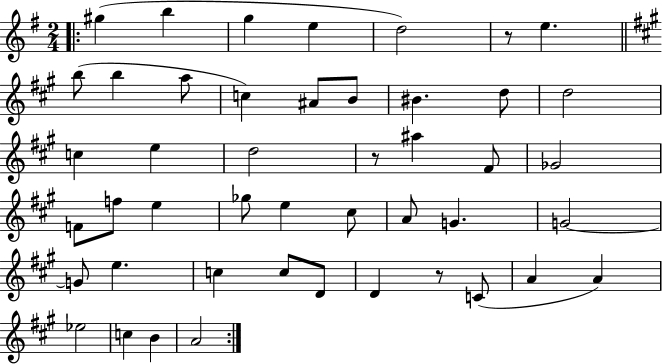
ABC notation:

X:1
T:
M:2/4
L:1/8
K:G
|: (^g2 b2 | g2 e2 | d4) | z e3 ||
K:A
(b b2 a | =c2) ^A B | ^B3 d | d4 |
=c2 e2 | d4 | z ^a2 F | _G4 |
=F =f e2 | _g e2 c | A =G3 | =G4- |
=G e3 | =c2 =c D | D2 z (=C | A2 A2) |
_e4 | =c2 B2 | A4 :|